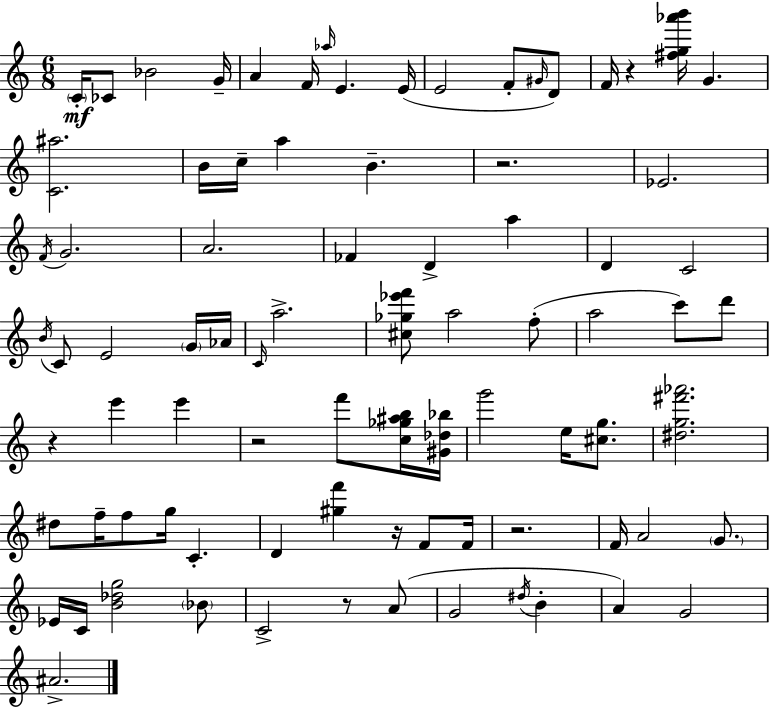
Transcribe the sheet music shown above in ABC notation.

X:1
T:
M:6/8
L:1/8
K:C
!mf!.C/2 _C _B4 !tenuto!G/2 | A2 F/2 {_a/2} E3 (E/2 | E4 .F {^G/2} D) | F/2 z2 [^fg_a'b']/2 G3 |
[C^a]6 | B/2 !tenuto!c/2 a2 !tenuto!B3 | z6 | _E6 |
{/F/2} G6 | A6 | _F2 !accent!D2 a2 | D2 C4 |
{/B/2} C E4 G/2 _A/2 | {C/2} !accent!a6 | [^c_g_e'f'] a4 (.f | a4 c') d' |
z2 e'2 e'2 | z4 f' [c_g^ab]/2 [^G_d_b]/2 | g'4 e/2 [^cg]3/2 | [^dg^f'_a']6 |
^d !tenuto!f/2 f g/2 .C3 | D2 [^gf']2 z/2 F F/2 | z6 | F/2 A4 G3/2 |
_E/2 C/2 [B_dg]4 _B | !accent!C4 z (A | G4 {/^d/2} .B2 | A2) G4 |
!accent!^A6 |]